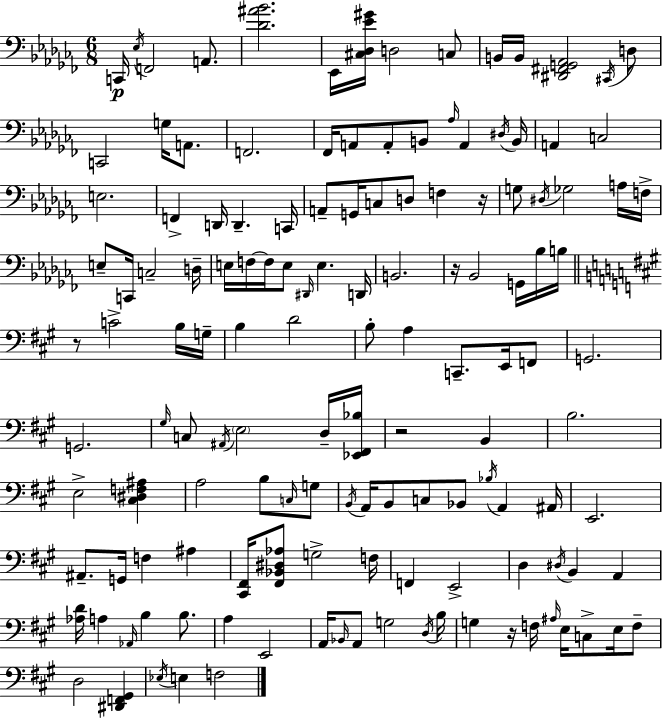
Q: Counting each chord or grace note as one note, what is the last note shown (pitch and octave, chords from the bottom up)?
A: F3